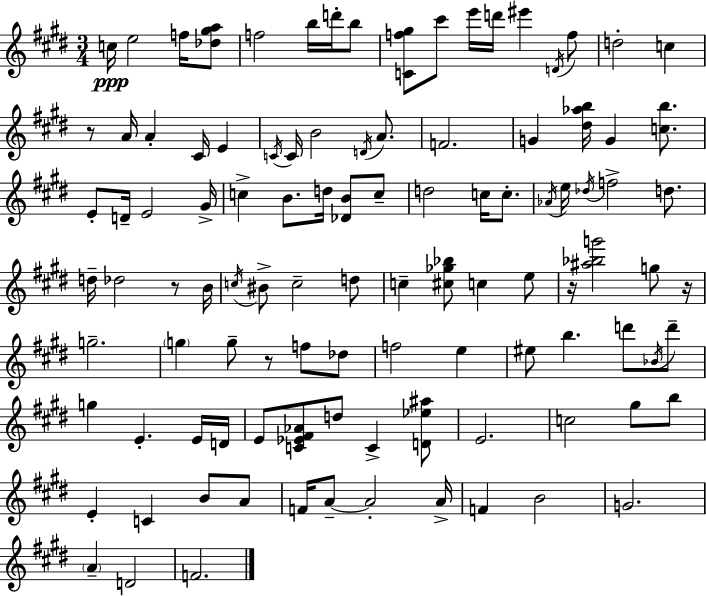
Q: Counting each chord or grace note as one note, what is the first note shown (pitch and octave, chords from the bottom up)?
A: C5